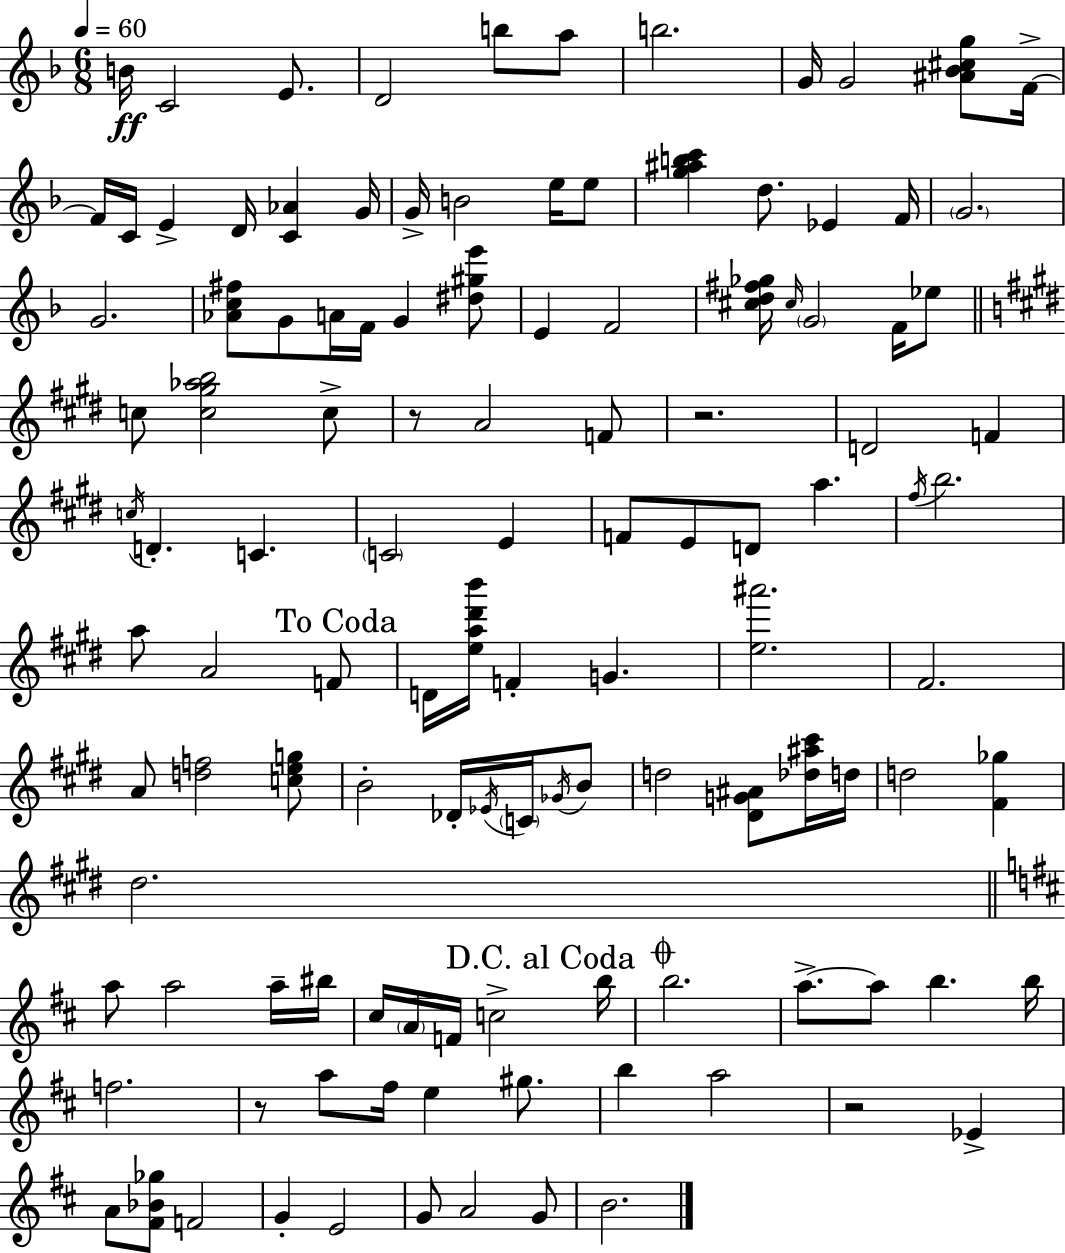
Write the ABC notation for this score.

X:1
T:
M:6/8
L:1/8
Q:1/4=60
K:F
!ff!=B/2 C4 E3/2 | D4 =b a | =b6 | G/2 G4 [^AB^cg] !accent!F/2- |
F/2 C/2 !accent!E2 D/2 [C_A]2 G/2 | !accent!G/2 =B4 e/2 e | [g^a=bc']2 d3/2 _E2 F/2 | G6 |
G6 | [_Ac^f] G =A/2 =F/2 G2 [^d^ge'] | E2 F4 | [^cd^f_g]/2 {^c/2} =G4 =F/2 _e ||
K:E
=c [=cg_ab]4 !accent!=c | z A4 =F | z6 | =D4 =F2 |
{/=c/2} .=D3 =C3 | =C4 E2 | =F E =D a3 | {/f/2} b6 |
a A4 =F "^To Coda"| =D/2 [ea^d'b']/2 .=F2 =G3 | [e^a']6 | F6 |
A [=d=f]4 [=ce=g] | .B4 ._D/2 {/_E/2} =C/2 {/_G/2} B | =d4 [^D=G^A] [_d^ac']/2 =d/2 | =d4 [F_g]2 |
d6 ||
K:D
a a4 !tenuto!a/2 ^b/2 | c/2 A/2 =F/2 !accent!=c4 b/2 "^D.C. al Coda"| !coda!b6 | !accent!a3/2- a b3 b/2 |
=f6 | z a f/2 e2 ^g3/2 | b2 a4 | z4 !accent!_E2 |
A [F_B_g] =F4 | .G2 E4 | G A4 G | B6 |]